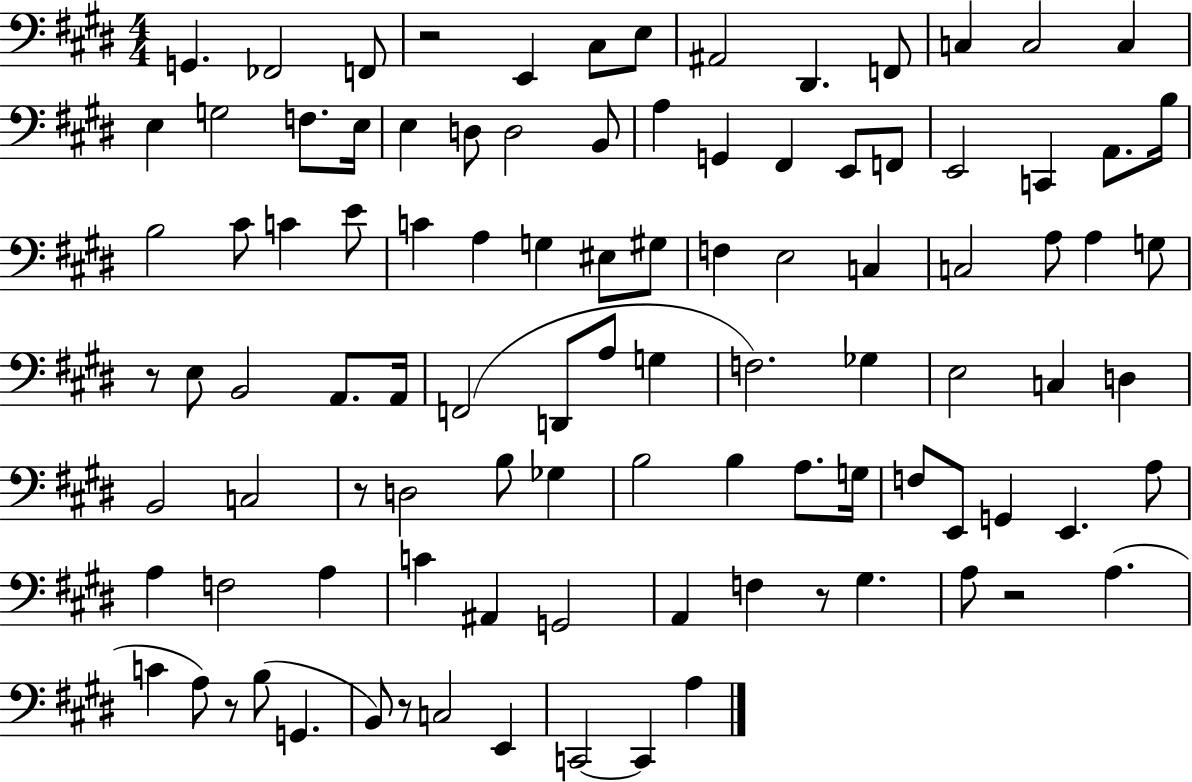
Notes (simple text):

G2/q. Fb2/h F2/e R/h E2/q C#3/e E3/e A#2/h D#2/q. F2/e C3/q C3/h C3/q E3/q G3/h F3/e. E3/s E3/q D3/e D3/h B2/e A3/q G2/q F#2/q E2/e F2/e E2/h C2/q A2/e. B3/s B3/h C#4/e C4/q E4/e C4/q A3/q G3/q E#3/e G#3/e F3/q E3/h C3/q C3/h A3/e A3/q G3/e R/e E3/e B2/h A2/e. A2/s F2/h D2/e A3/e G3/q F3/h. Gb3/q E3/h C3/q D3/q B2/h C3/h R/e D3/h B3/e Gb3/q B3/h B3/q A3/e. G3/s F3/e E2/e G2/q E2/q. A3/e A3/q F3/h A3/q C4/q A#2/q G2/h A2/q F3/q R/e G#3/q. A3/e R/h A3/q. C4/q A3/e R/e B3/e G2/q. B2/e R/e C3/h E2/q C2/h C2/q A3/q